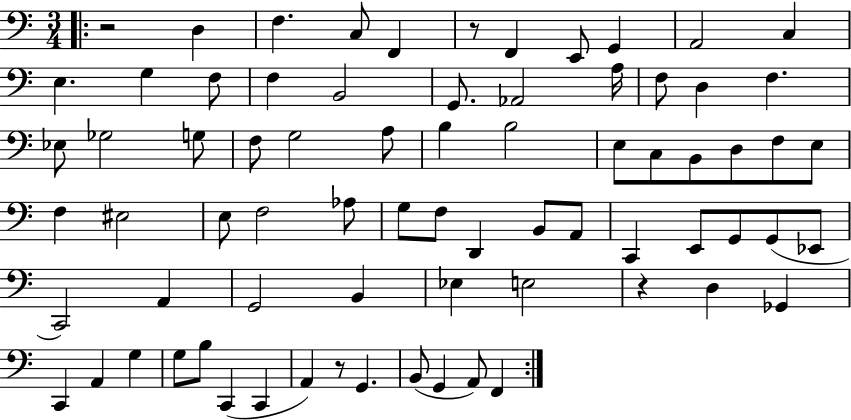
R/h D3/q F3/q. C3/e F2/q R/e F2/q E2/e G2/q A2/h C3/q E3/q. G3/q F3/e F3/q B2/h G2/e. Ab2/h A3/s F3/e D3/q F3/q. Eb3/e Gb3/h G3/e F3/e G3/h A3/e B3/q B3/h E3/e C3/e B2/e D3/e F3/e E3/e F3/q E#3/h E3/e F3/h Ab3/e G3/e F3/e D2/q B2/e A2/e C2/q E2/e G2/e G2/e Eb2/e C2/h A2/q G2/h B2/q Eb3/q E3/h R/q D3/q Gb2/q C2/q A2/q G3/q G3/e B3/e C2/q C2/q A2/q R/e G2/q. B2/e G2/q A2/e F2/q